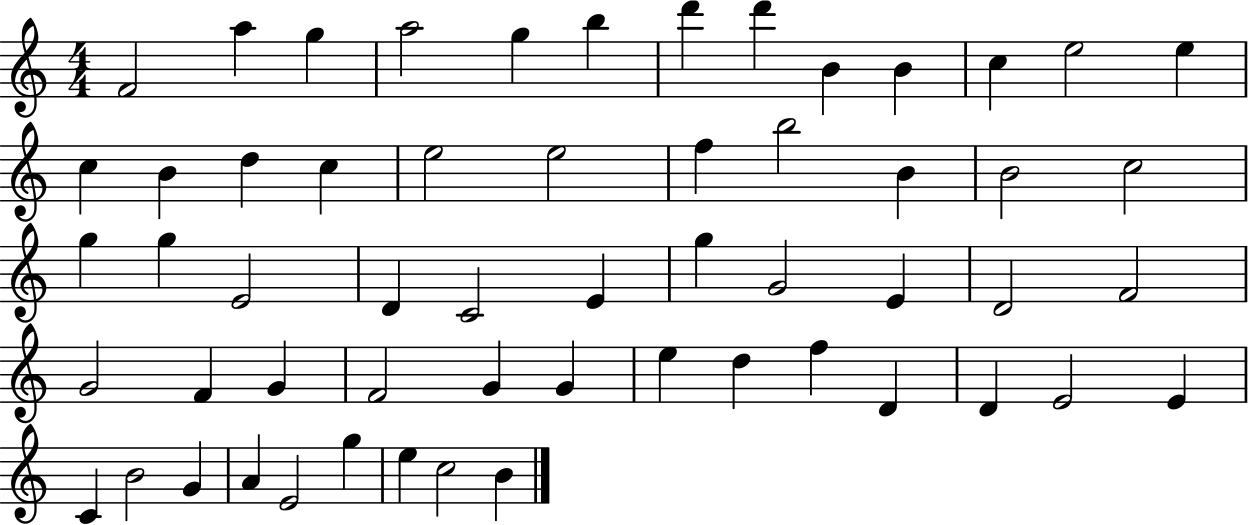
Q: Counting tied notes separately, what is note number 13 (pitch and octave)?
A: E5